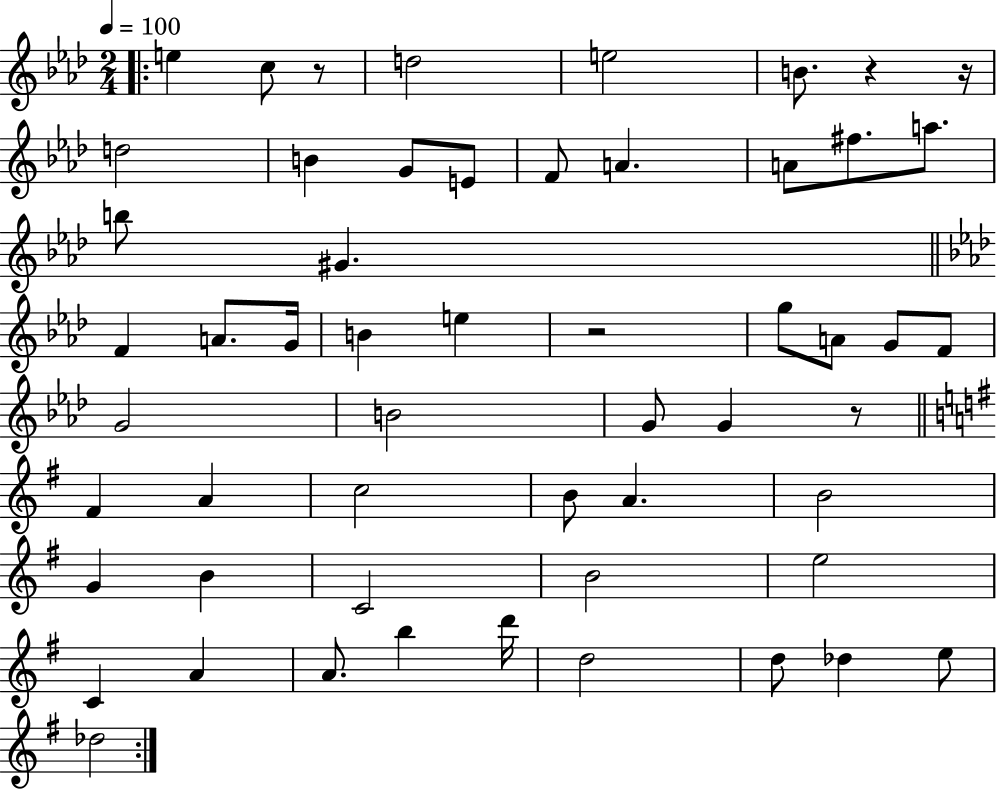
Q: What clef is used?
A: treble